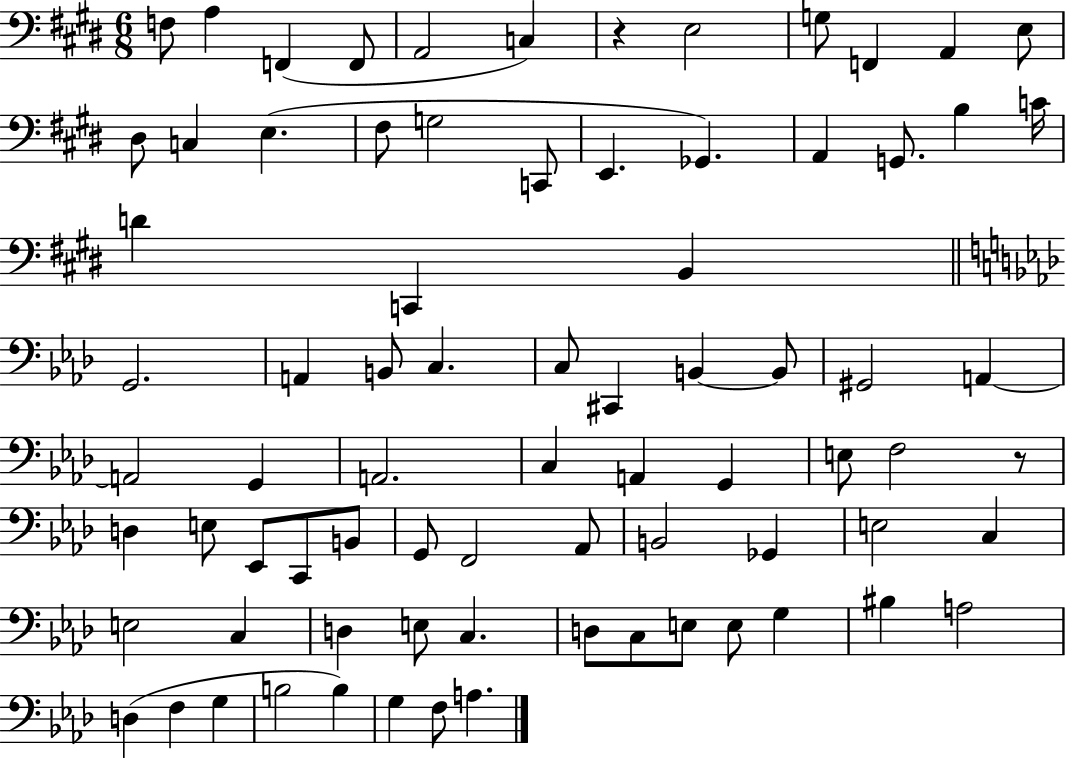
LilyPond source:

{
  \clef bass
  \numericTimeSignature
  \time 6/8
  \key e \major
  f8 a4 f,4( f,8 | a,2 c4) | r4 e2 | g8 f,4 a,4 e8 | \break dis8 c4 e4.( | fis8 g2 c,8 | e,4. ges,4.) | a,4 g,8. b4 c'16 | \break d'4 c,4 b,4 | \bar "||" \break \key aes \major g,2. | a,4 b,8 c4. | c8 cis,4 b,4~ b,8 | gis,2 a,4~ | \break a,2 g,4 | a,2. | c4 a,4 g,4 | e8 f2 r8 | \break d4 e8 ees,8 c,8 b,8 | g,8 f,2 aes,8 | b,2 ges,4 | e2 c4 | \break e2 c4 | d4 e8 c4. | d8 c8 e8 e8 g4 | bis4 a2 | \break d4( f4 g4 | b2 b4) | g4 f8 a4. | \bar "|."
}